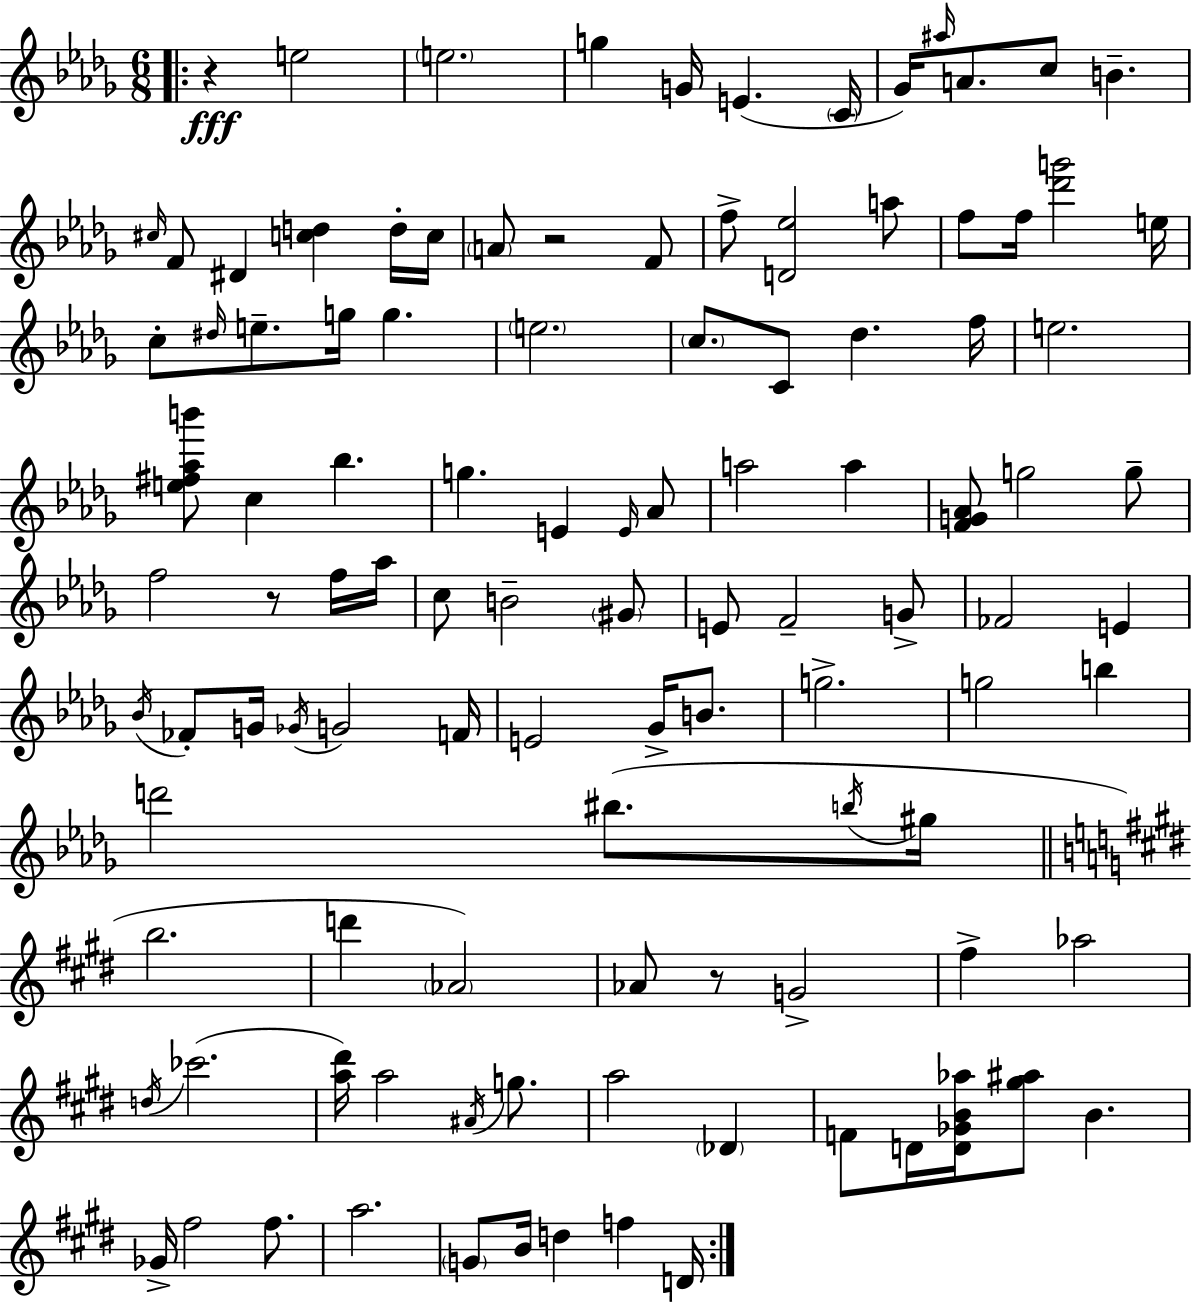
{
  \clef treble
  \numericTimeSignature
  \time 6/8
  \key bes \minor
  \repeat volta 2 { \bar ".|:" r4\fff e''2 | \parenthesize e''2. | g''4 g'16 e'4.( \parenthesize c'16 | ges'16) \grace { ais''16 } a'8. c''8 b'4.-- | \break \grace { cis''16 } f'8 dis'4 <c'' d''>4 d''16-. c''16 | \parenthesize a'8 r2 f'8 | f''8-> <d' ees''>2 a''8 | f''8 f''16 <des''' g'''>2 e''16 | \break c''8-. \grace { dis''16 } e''8.-- g''16 g''4. | \parenthesize e''2. | \parenthesize c''8. c'8 des''4. f''16 | e''2. | \break <e'' fis'' aes'' b'''>8 c''4 bes''4. | g''4. e'4 \grace { e'16 } aes'8 | a''2 a''4 | <f' g' aes'>8 g''2 g''8-- | \break f''2 r8 f''16 aes''16 | c''8 b'2-- \parenthesize gis'8 | e'8 f'2-- g'8-> | fes'2 e'4 | \break \acciaccatura { bes'16 } fes'8-. g'16 \acciaccatura { ges'16 } g'2 f'16 | e'2 ges'16-> b'8. | g''2.-> | g''2 b''4 | \break d'''2 bis''8.( \acciaccatura { b''16 } gis''16 | \bar "||" \break \key e \major b''2. | d'''4 \parenthesize aes'2) | aes'8 r8 g'2-> | fis''4-> aes''2 | \break \acciaccatura { d''16 }( ces'''2. | <a'' dis'''>16) a''2 \acciaccatura { ais'16 } g''8. | a''2 \parenthesize des'4 | f'8 d'16 <d' ges' b' aes''>16 <gis'' ais''>8 b'4. | \break ges'16-> fis''2 fis''8. | a''2. | \parenthesize g'8 b'16 d''4 f''4 d'16 | }
}